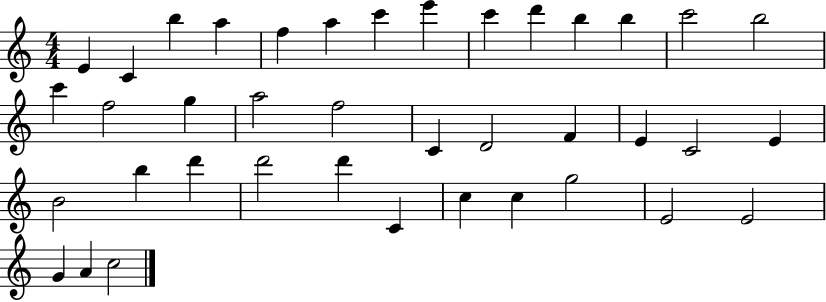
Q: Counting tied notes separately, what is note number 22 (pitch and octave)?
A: F4